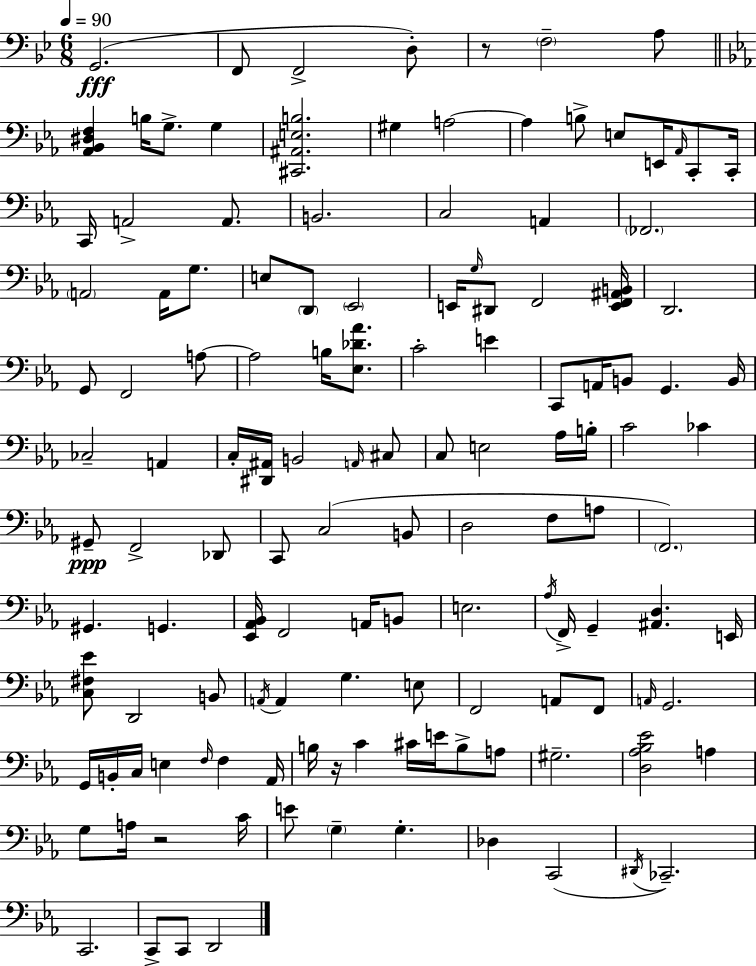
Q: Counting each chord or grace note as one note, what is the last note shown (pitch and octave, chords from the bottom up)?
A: D2